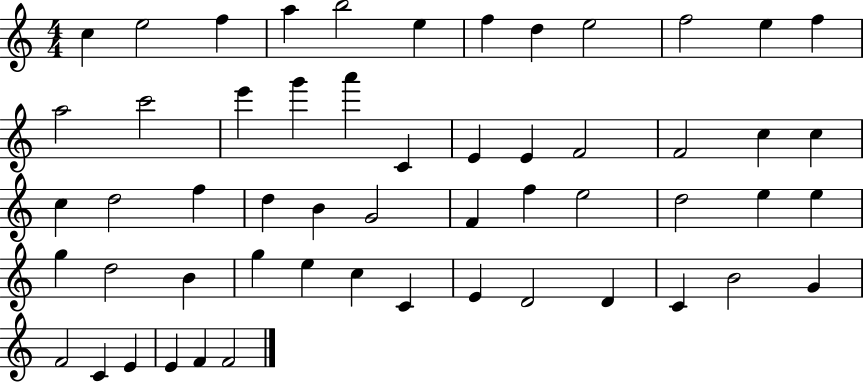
{
  \clef treble
  \numericTimeSignature
  \time 4/4
  \key c \major
  c''4 e''2 f''4 | a''4 b''2 e''4 | f''4 d''4 e''2 | f''2 e''4 f''4 | \break a''2 c'''2 | e'''4 g'''4 a'''4 c'4 | e'4 e'4 f'2 | f'2 c''4 c''4 | \break c''4 d''2 f''4 | d''4 b'4 g'2 | f'4 f''4 e''2 | d''2 e''4 e''4 | \break g''4 d''2 b'4 | g''4 e''4 c''4 c'4 | e'4 d'2 d'4 | c'4 b'2 g'4 | \break f'2 c'4 e'4 | e'4 f'4 f'2 | \bar "|."
}